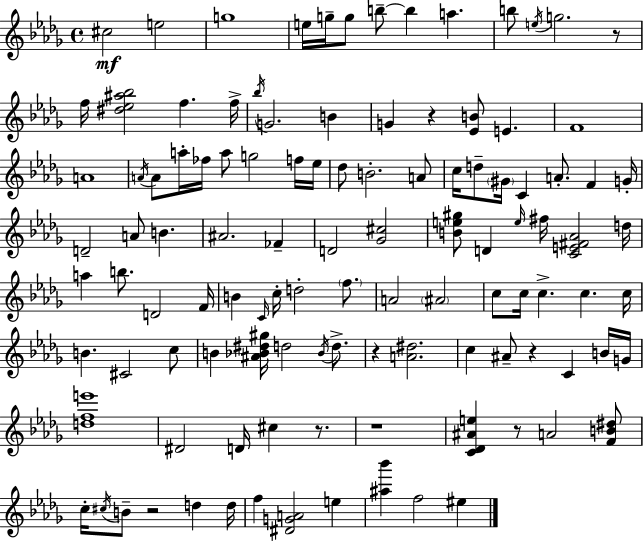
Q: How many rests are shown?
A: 8